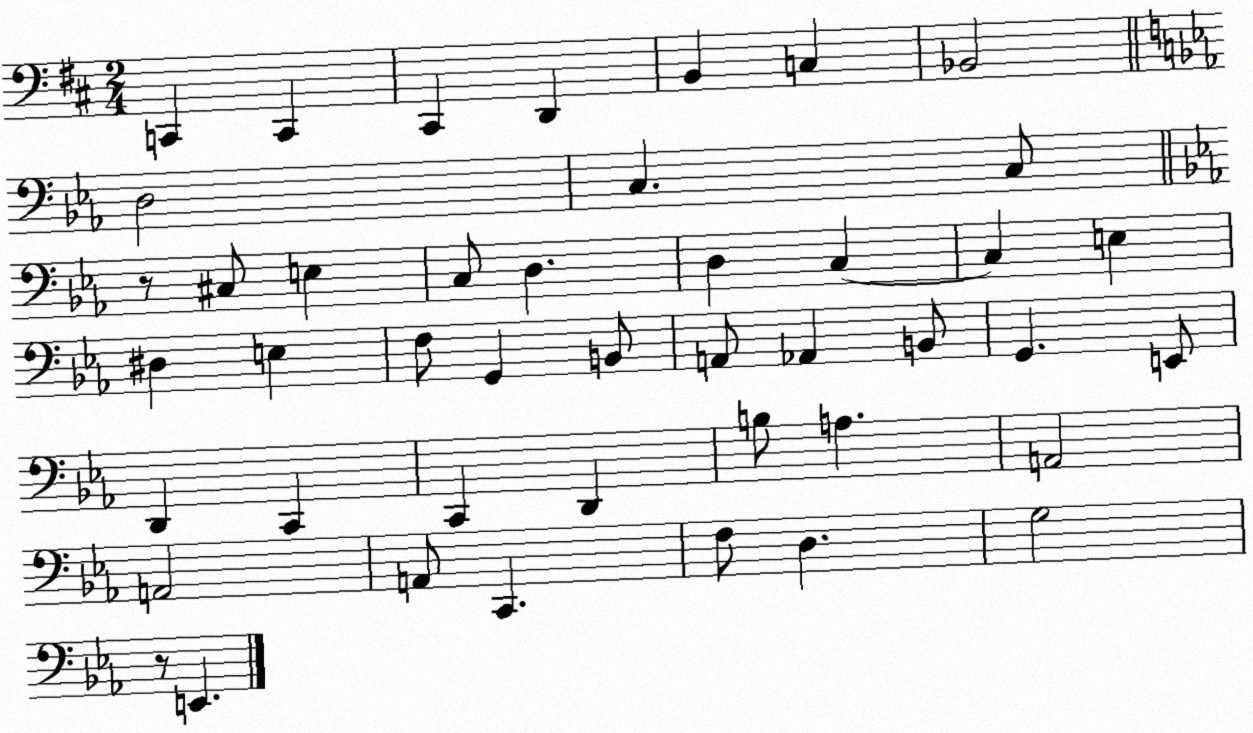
X:1
T:
M:2/4
L:1/8
K:D clef=bass
=C,,2 =C,,2 | C,,2 D,,2 | B,,2 =C,2 | _B,,4 ||
K:Eb clef=bass
D,4 | C,3 C, ||
K:Eb clef=bass
z ^C, =E,2 | C, D,3 | D,2 C,2- | C,2 =E,2 |
^D,2 =E,2 | F, G,,2 =B,, | =A,, _A,,2 =B,, | G,,3 =E,, |
D,,2 C,,2 | C,,2 D,,2 | =B, =A,3 | =A,,4 |
=A,,4 | =A,, C,,3 | F, D,3 | G,4 |
z =E,,3 |]